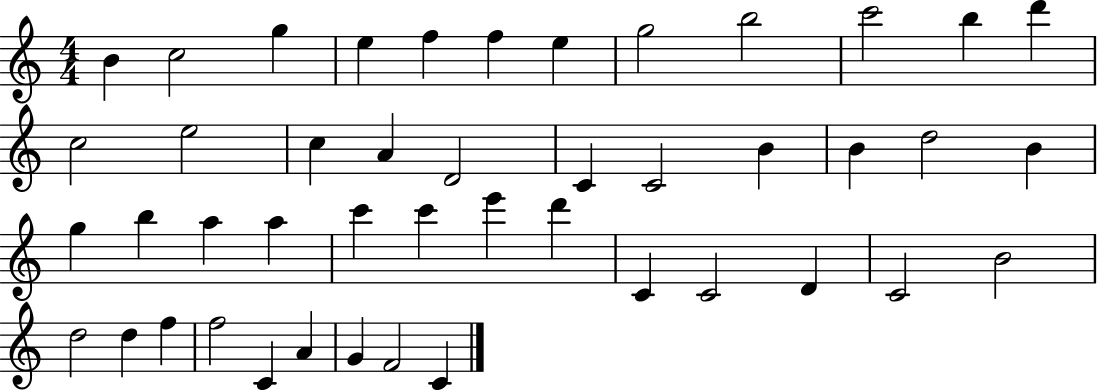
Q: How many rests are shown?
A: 0